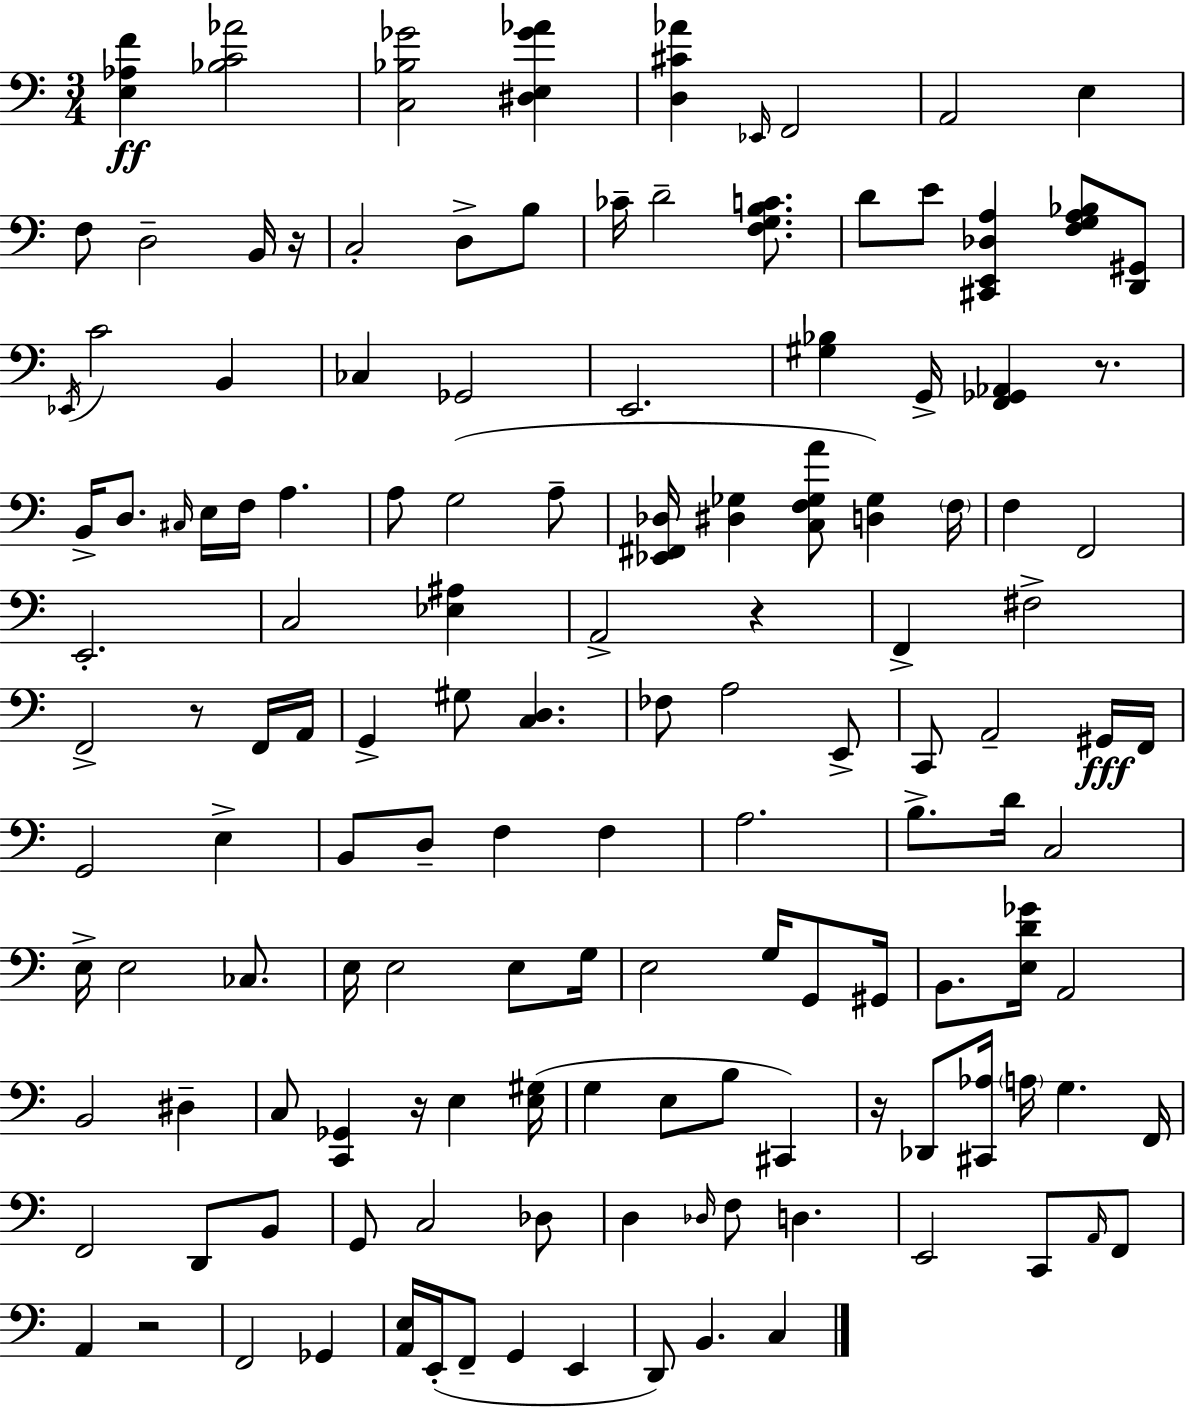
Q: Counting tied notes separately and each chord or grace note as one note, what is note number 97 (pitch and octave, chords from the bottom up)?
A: [E3,G#3]